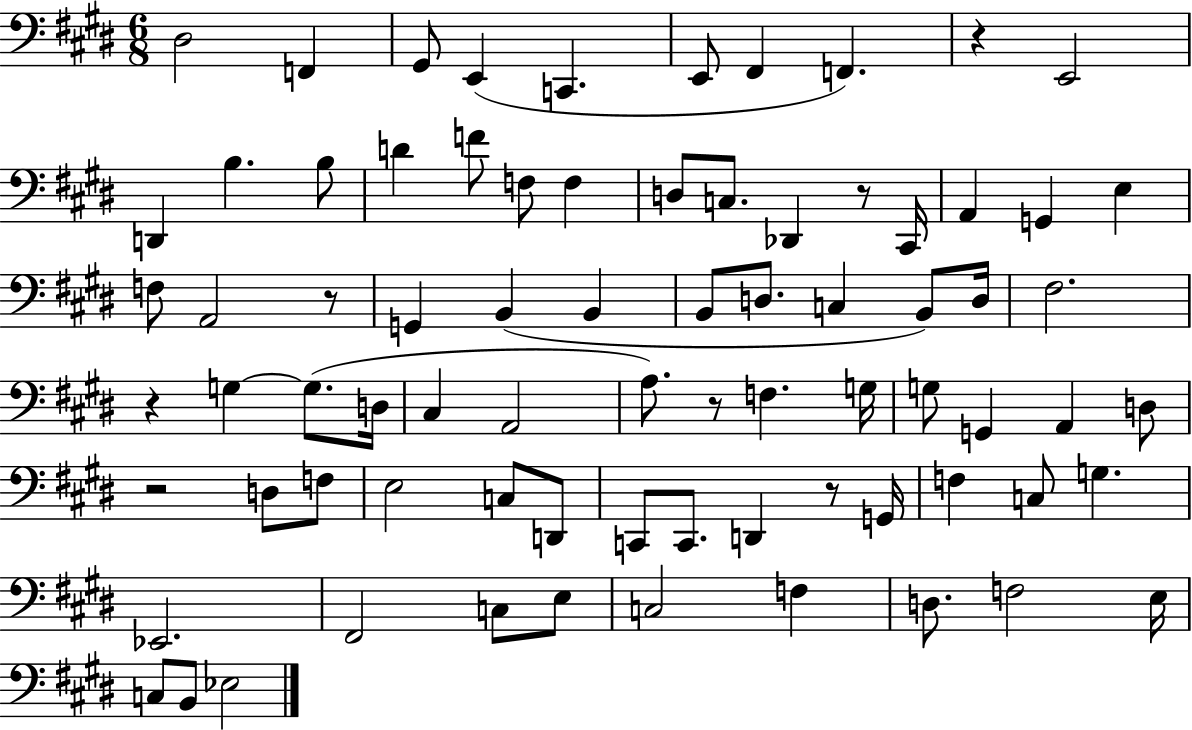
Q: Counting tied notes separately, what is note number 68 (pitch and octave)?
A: C3